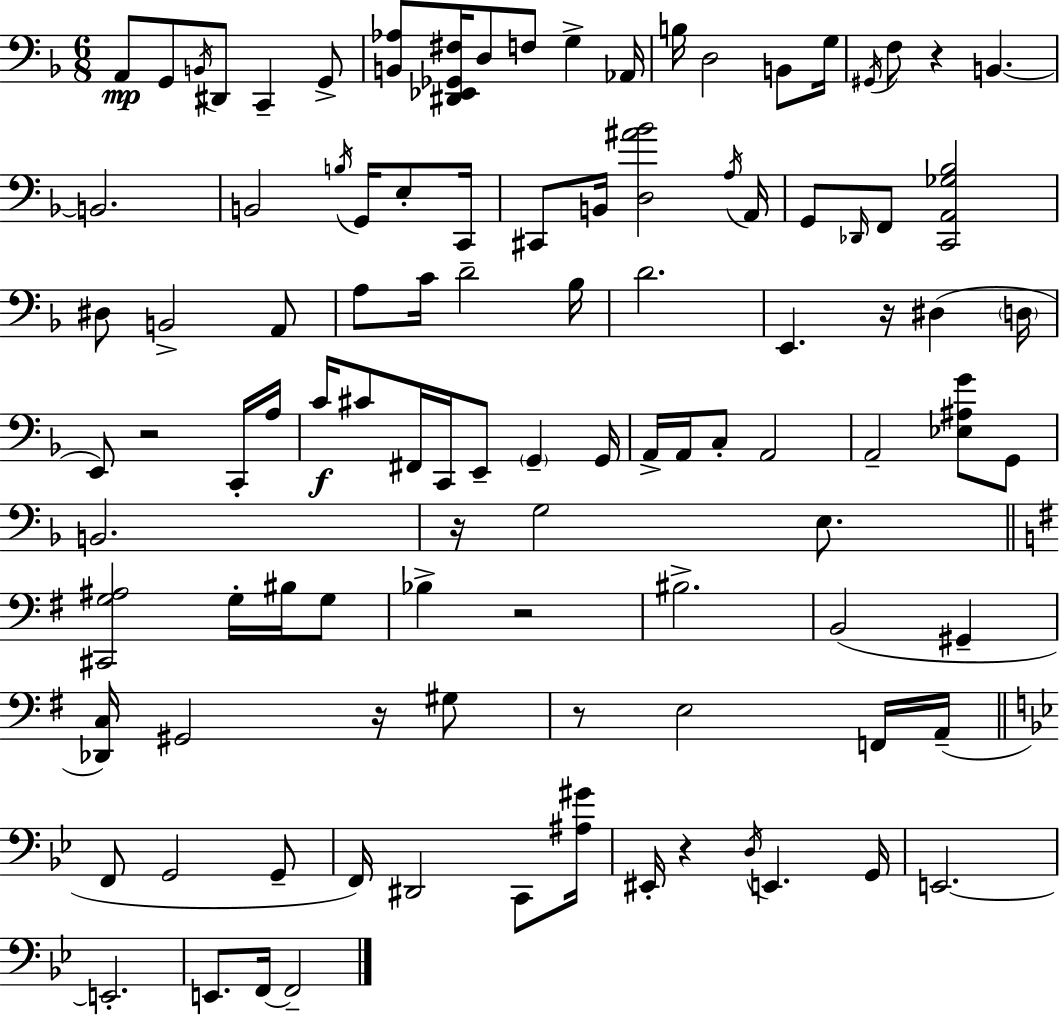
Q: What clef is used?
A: bass